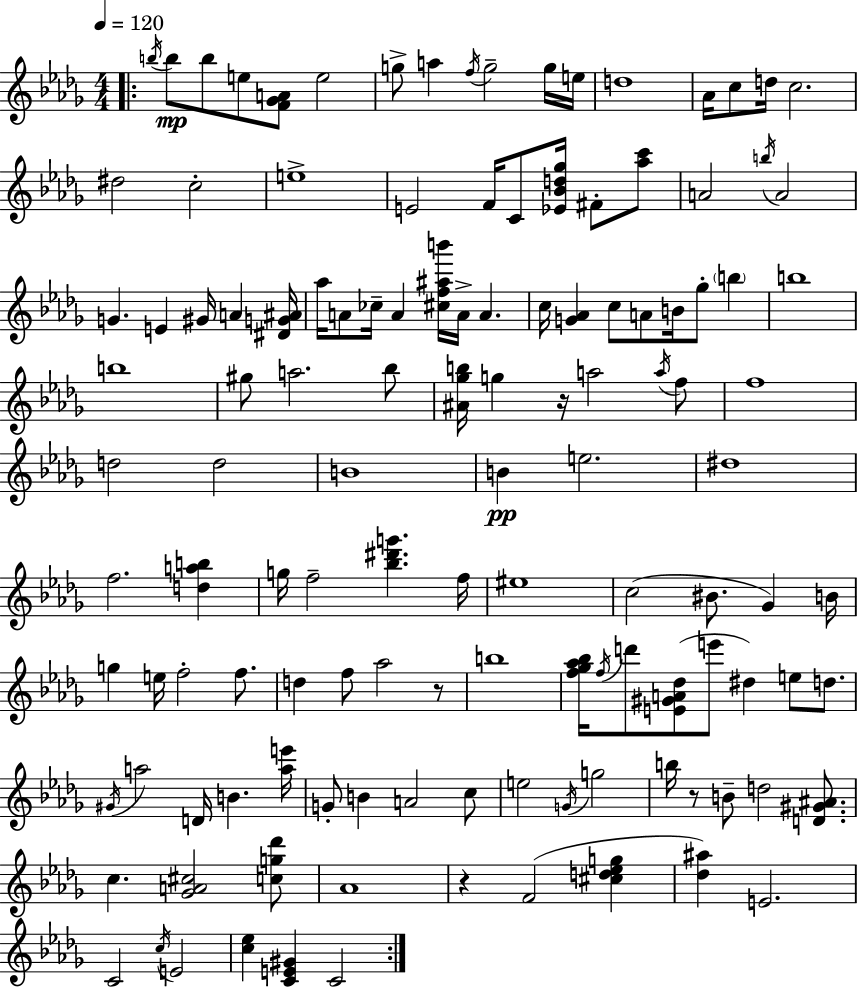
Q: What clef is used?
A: treble